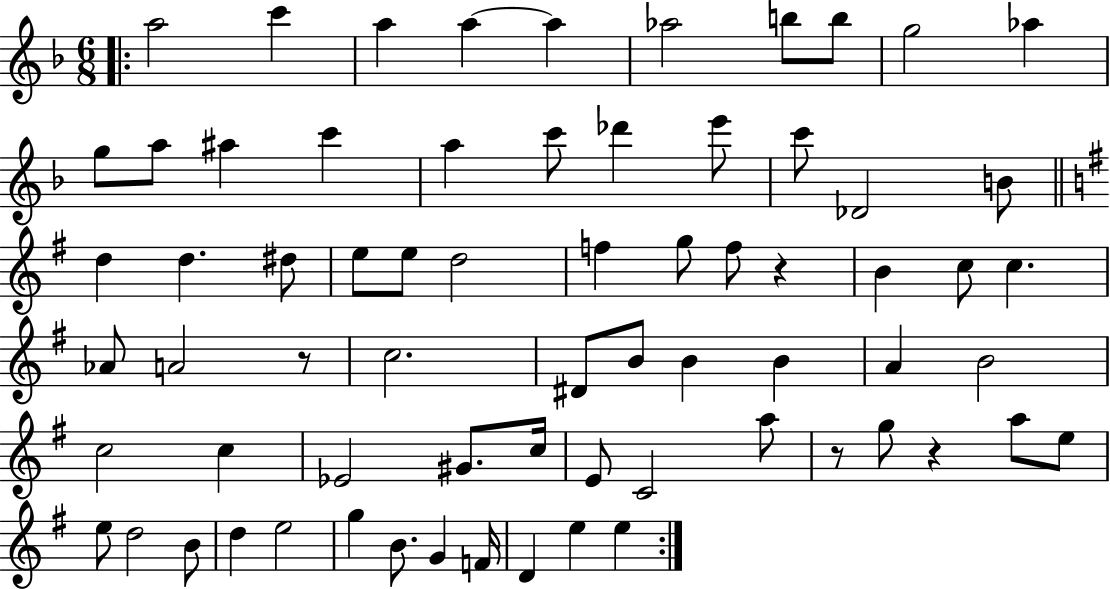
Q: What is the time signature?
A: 6/8